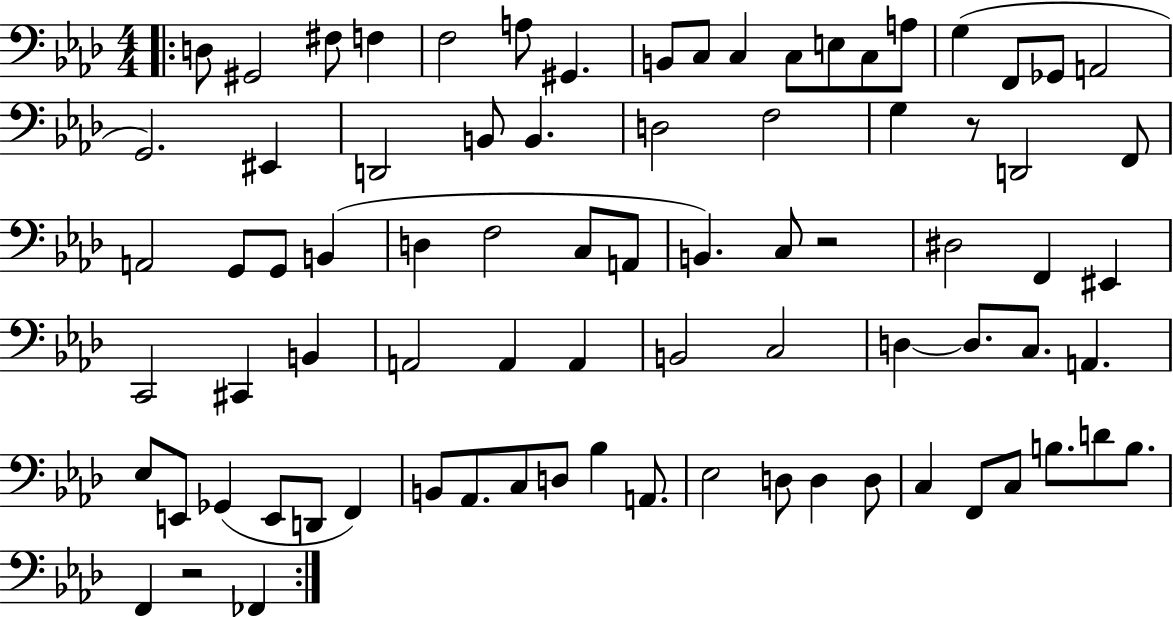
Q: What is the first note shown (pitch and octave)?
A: D3